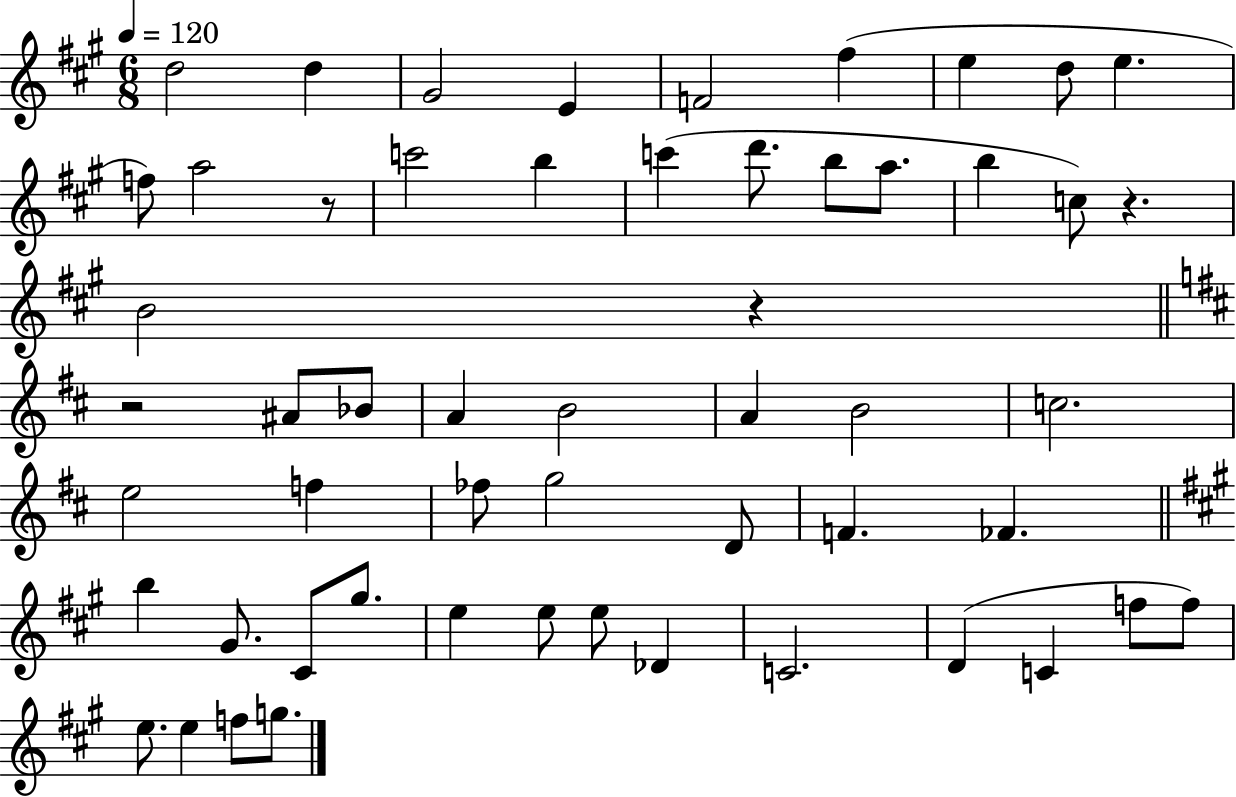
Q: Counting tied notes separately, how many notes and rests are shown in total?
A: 55